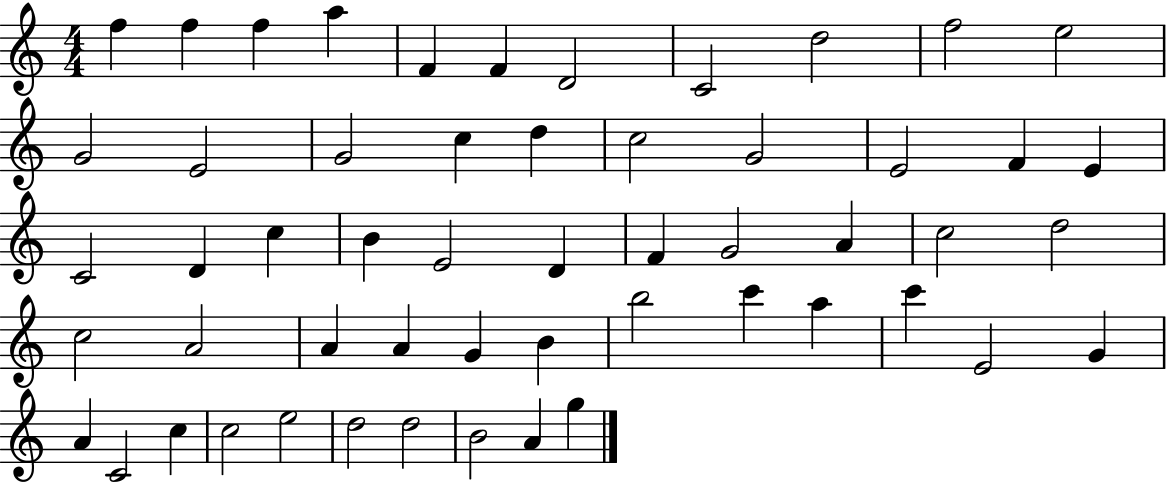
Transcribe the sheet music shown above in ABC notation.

X:1
T:
M:4/4
L:1/8
K:C
f2 f2 f2 a2 | F2 F2 D4 | C4 d4 | f4 e4 |
G4 E4 | G4 c2 d2 | c4 G4 | E4 F2 E2 |
C4 D2 c2 | B2 E4 D2 | F2 G4 A2 | c4 d4 |
c4 A4 | A2 A2 G2 B2 | b4 c'2 a2 | c'2 E4 G2 |
A2 C4 c2 | c4 e4 | d4 d4 | B4 A2 g2 |]